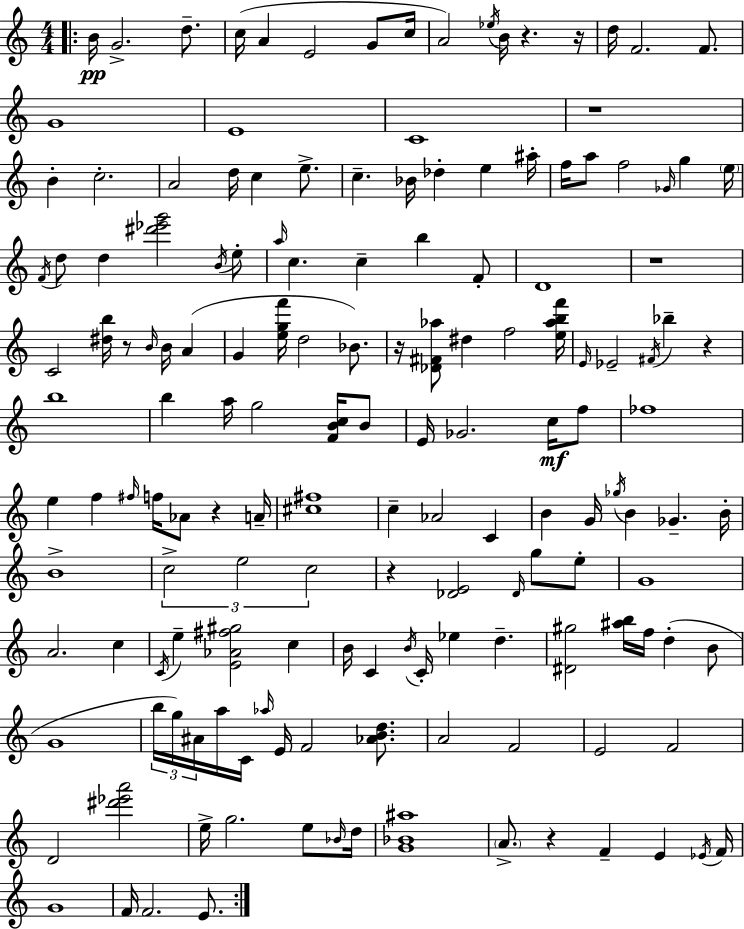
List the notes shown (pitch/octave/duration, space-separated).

B4/s G4/h. D5/e. C5/s A4/q E4/h G4/e C5/s A4/h {Eb5/s} B4/s R/q. R/s D5/s F4/h. F4/e. G4/w E4/w C4/w R/w B4/q C5/h. A4/h D5/s C5/q E5/e. C5/q. Bb4/s Db5/q E5/q A#5/s F5/s A5/e F5/h {Gb4/s} G5/q E5/s {F4/s} D5/e D5/q [D#6,Eb6,G6]/h {B4/s} E5/e {A5/s} C5/q. C5/q B5/q F4/e D4/w R/w C4/h [D#5,B5]/s R/e {B4/s} B4/s A4/q G4/q [E5,G5,F6]/s D5/h Bb4/e. R/s [Db4,F#4,Ab5]/e D#5/q F5/h [E5,Ab5,B5,F6]/s {E4/s} Eb4/h {F#4/s} Bb5/q R/q B5/w B5/q A5/s G5/h [F4,B4,C5]/s B4/e E4/s Gb4/h. C5/s F5/e Fb5/w E5/q F5/q {F#5/s} F5/s Ab4/e R/q A4/s [C#5,F#5]/w C5/q Ab4/h C4/q B4/q G4/s {Gb5/s} B4/q Gb4/q. B4/s B4/w 3(C5/h E5/h C5/h) R/q [Db4,E4]/h {Db4/s} G5/e E5/e G4/w A4/h. C5/q {C4/s} E5/q [E4,Ab4,F#5,G#5]/h C5/q B4/s C4/q {B4/s} C4/s Eb5/q D5/q. [D#4,G#5]/h [A#5,B5]/s F5/s D5/q B4/e G4/w 3(B5/s G5/s A#4/s) A5/s C4/s {Ab5/s} E4/s F4/h [Ab4,B4,D5]/e. A4/h F4/h E4/h F4/h D4/h [D#6,Eb6,A6]/h E5/s G5/h. E5/e {Bb4/s} D5/s [G4,Bb4,A#5]/w A4/e. R/q F4/q E4/q {Eb4/s} F4/s G4/w F4/s F4/h. E4/e.